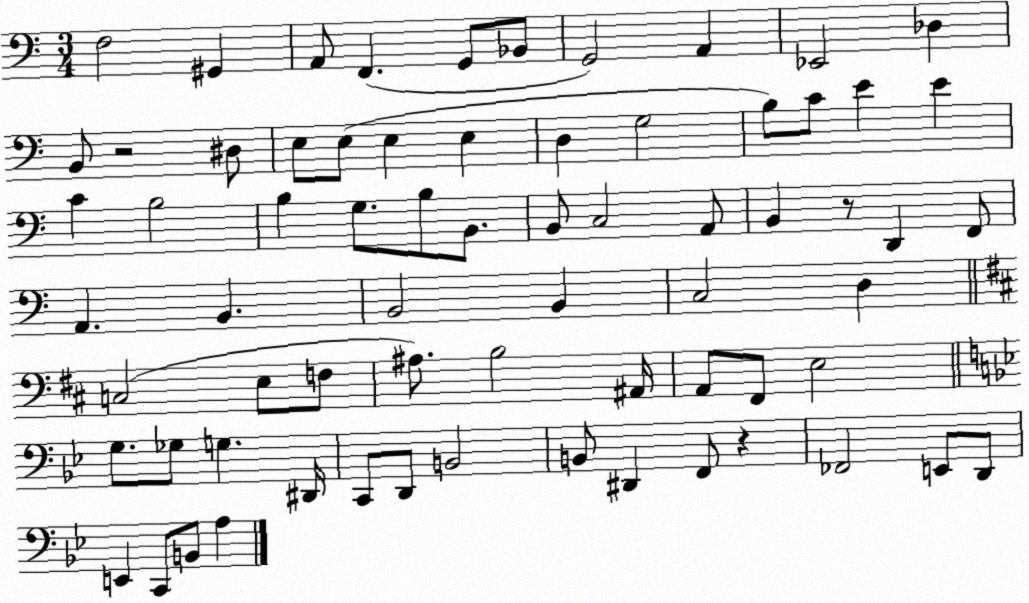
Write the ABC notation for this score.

X:1
T:
M:3/4
L:1/8
K:C clef=bass
F,4 ^G,,2 | A,, (F,,3 G,, _B,, | G,,4) A,,2 | _E,,4 _D,2 |
B,, z4 ^D, | E, (E, E,2 E,2 | D,2 G,4 | B,) C E2 E2 |
C2 B,4 | B,2 G,3/2 B, B,,3/2 | B,, C,4 A,, | B,,2 z D,,2 F,, |
A,,3 B,,3 | B,,4 B,,2 | C,4 D,2 ||
K:D clef=bass
(=C,4 E, =F, | ^A,3/2) B,4 ^A,,/2 | A,, F,, E,4 ||
K:Bb clef=bass
G,3/2 _G, =G,3 ^D,,/2 | C,, D,, =B,,4 | =B,, ^D,,2 F,, z2 | _F,,4 =E,, D,, |
=E,,2 C,, =B,, A,2 |]